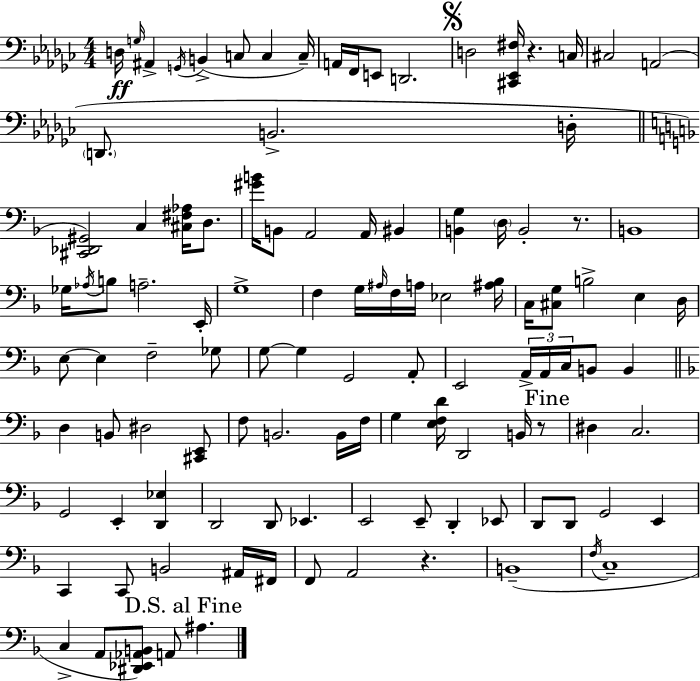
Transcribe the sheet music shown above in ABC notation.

X:1
T:
M:4/4
L:1/8
K:Ebm clef=bass
!ff!=D,/2 {=G,/2} !accent!^A,,2 {/=G,,/2} (!accent!=B,,2 =C, =C,2 !tenuto!=C,/2) | =A,,/2 F,,/2 =E,, =D,,6 !segno!| =D,4 [^C,,E,,^F,]/2 z3 =C,/2 | ^C,4 (=A,,4 |
=D,,3/2 !accent!=B,,6 .=D,/2 ||
K:F clef=bass
[^C,,_D,,^G,,]4) =C,2 [^C,^F,_A,]/2 =D,3/2 | [^G=B]/2 =B,, A,,4 A,,/2 ^B,,2 | [=B,,G,]2 D,/2 .=B,,4 z3/2 | =B,,8 |
_G,/2 {/_A,/2} =B, !tenuto!=A,6 .E,,/2 | !accent!G,8 | F,2 G,/2 {^A,/2} F,/2 =A,/2 _E,4 [^A,B,]/2 | C,/2 [^C,G,] !accent!=B,4 E,2 D,/2 |
E,- E,2 !tenuto!F,4 _G, | G,- G,2 G,,4 .A,, | E,,4 (3!accent!A,,/2 A,,/2 C,/2 =B,, =B,,2 ||
K:F clef=bass
D,2 =B,, ^D,4 [^C,,E,,] | F, =B,,6 =B,,/2 F,/2 | G,2 [E,F,D]/2 D,,4 =B,,/2 z "^Fine"| ^D,2 C,6 |
G,,4 .E,,2 [D,,_E,]2 | D,,4 D,, _E,,3 | E,,4 !tenuto!E,, .D,,2 _E,, | D,, D,, G,,4 E,,2 |
C,,2 C,, =B,,4 ^A,,/2 ^F,,/2 | F,, A,,4 z3 | (!tenuto!=B,,8 | {/F,/2} !tenuto!C,8 |
!accent!C,2 A,, [^D,,_E,,_A,,=B,,]) =A,, ^A,3 "^D.S. al Fine"|]